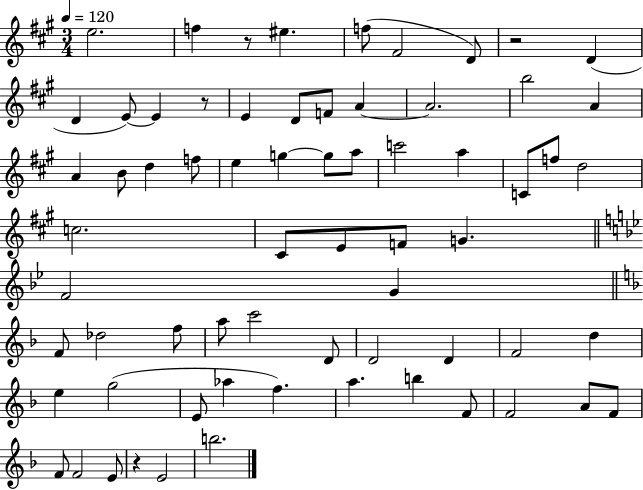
X:1
T:
M:3/4
L:1/8
Q:1/4=120
K:A
e6 | =f2 z ^e3 | (=f ^F4 D) | z4 (D2 |
D2 E-) E2 z | E2 D =F A2- | A6 | b4 A2 |
A2 B d2 =f | e2 =g2- =g a | =c'4 a2 | =C =f d4 |
=c6 | C E =F =G3 ||
K:Gm
F4 G2 ||
K:F
F _d4 f | a c'4 D | D4 D2 | F4 d2 |
e2 (g4 | E _a2 f3) | a3 =b2 F | F4 A F |
F F4 E | z2 E4 | =b6 |]